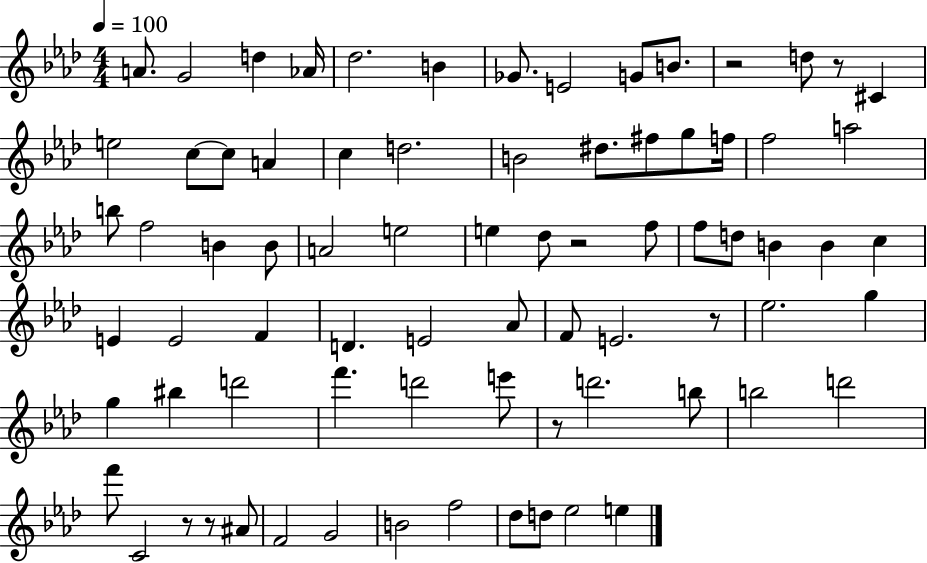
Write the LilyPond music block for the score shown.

{
  \clef treble
  \numericTimeSignature
  \time 4/4
  \key aes \major
  \tempo 4 = 100
  a'8. g'2 d''4 aes'16 | des''2. b'4 | ges'8. e'2 g'8 b'8. | r2 d''8 r8 cis'4 | \break e''2 c''8~ c''8 a'4 | c''4 d''2. | b'2 dis''8. fis''8 g''8 f''16 | f''2 a''2 | \break b''8 f''2 b'4 b'8 | a'2 e''2 | e''4 des''8 r2 f''8 | f''8 d''8 b'4 b'4 c''4 | \break e'4 e'2 f'4 | d'4. e'2 aes'8 | f'8 e'2. r8 | ees''2. g''4 | \break g''4 bis''4 d'''2 | f'''4. d'''2 e'''8 | r8 d'''2. b''8 | b''2 d'''2 | \break f'''8 c'2 r8 r8 ais'8 | f'2 g'2 | b'2 f''2 | des''8 d''8 ees''2 e''4 | \break \bar "|."
}